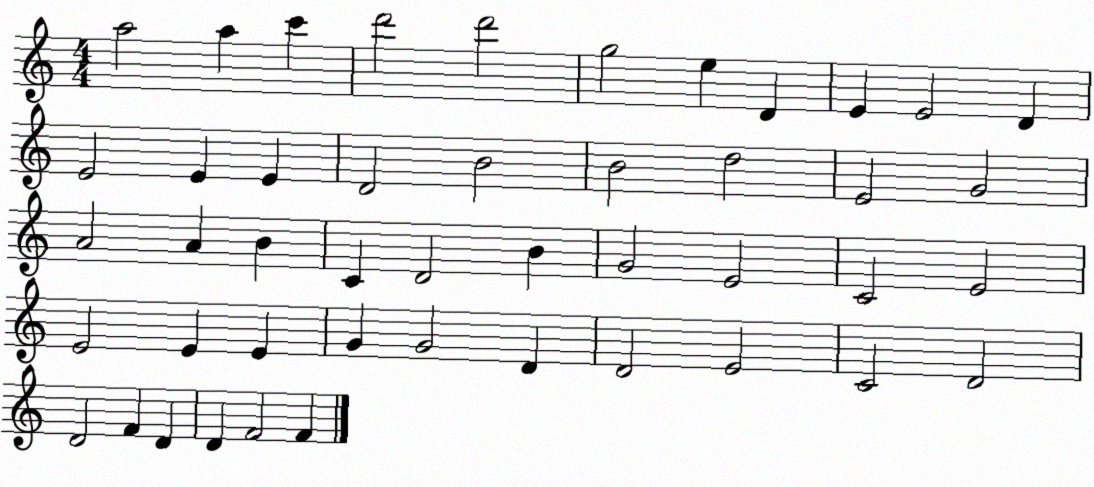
X:1
T:
M:4/4
L:1/8
K:C
a4 a2 c'2 | d'4 d'4 | g4 e2 D2 | E2 E4 D2 |
E4 E2 E2 | D4 B4 | B4 d4 | E4 G4 |
A4 A2 B2 | C2 D4 B2 | G4 E4 | C4 E4 |
E4 E2 E2 | G2 G4 D2 | D4 E4 | C4 D4 |
D4 F2 D2 | D2 F4 F2 |]